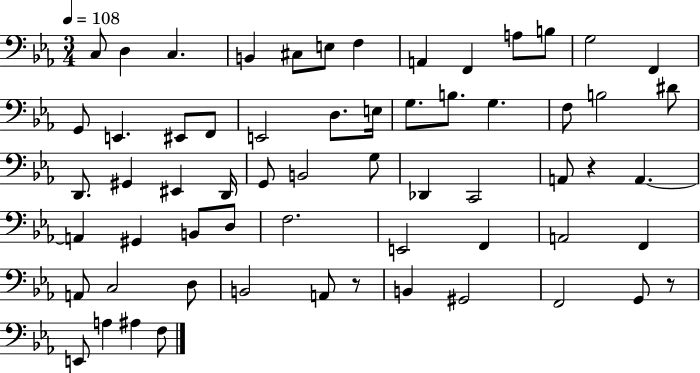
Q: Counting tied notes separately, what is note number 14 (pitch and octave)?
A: G2